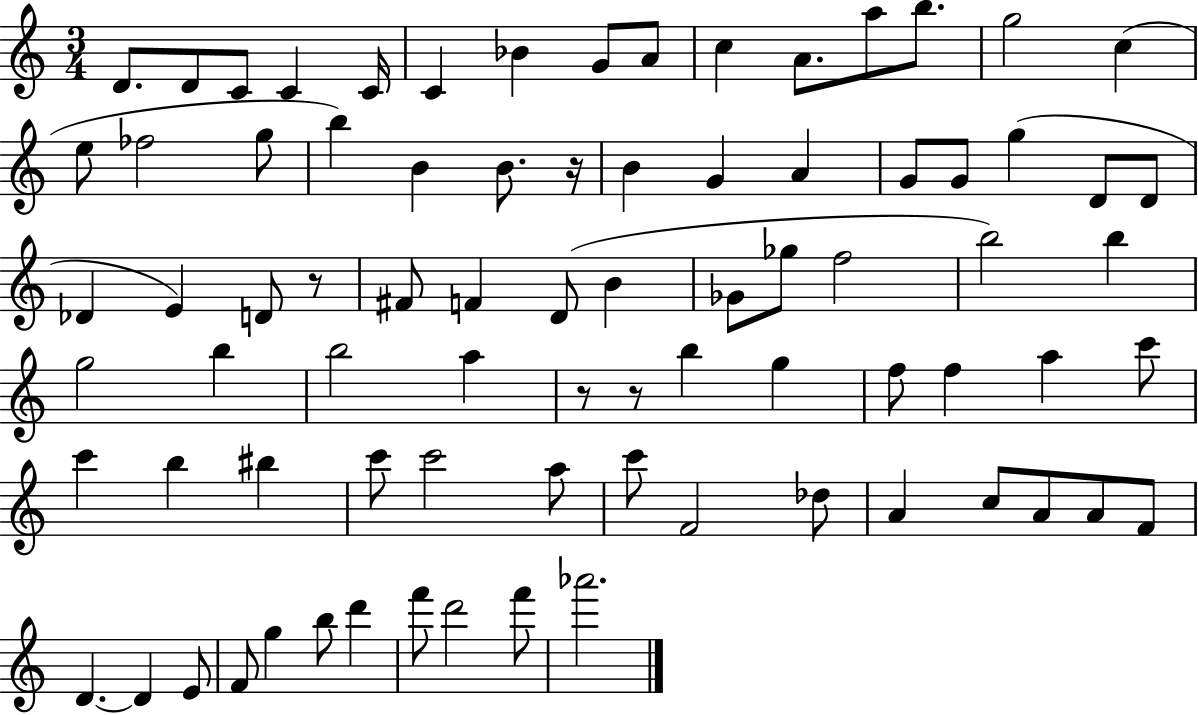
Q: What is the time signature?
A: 3/4